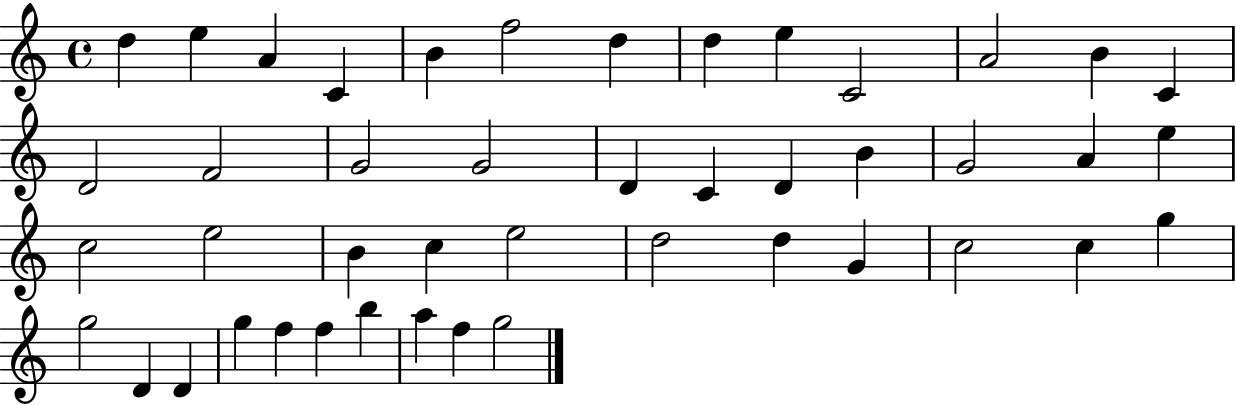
D5/q E5/q A4/q C4/q B4/q F5/h D5/q D5/q E5/q C4/h A4/h B4/q C4/q D4/h F4/h G4/h G4/h D4/q C4/q D4/q B4/q G4/h A4/q E5/q C5/h E5/h B4/q C5/q E5/h D5/h D5/q G4/q C5/h C5/q G5/q G5/h D4/q D4/q G5/q F5/q F5/q B5/q A5/q F5/q G5/h